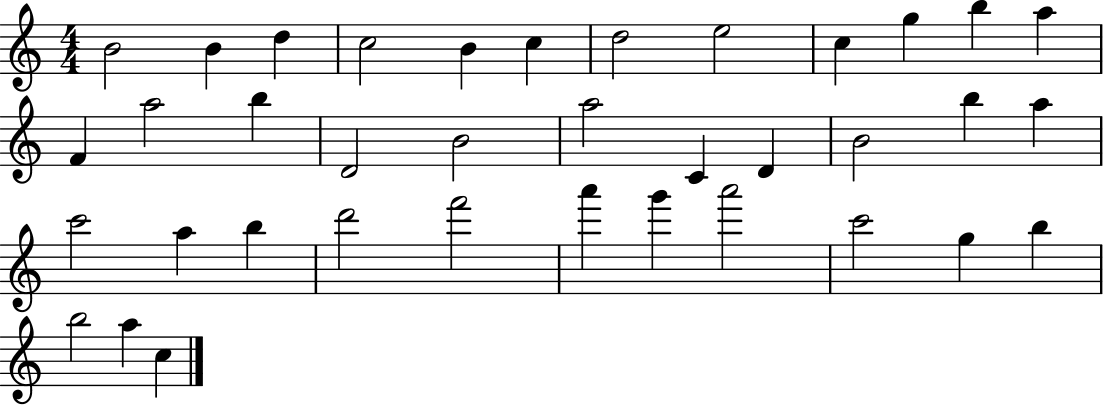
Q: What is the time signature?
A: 4/4